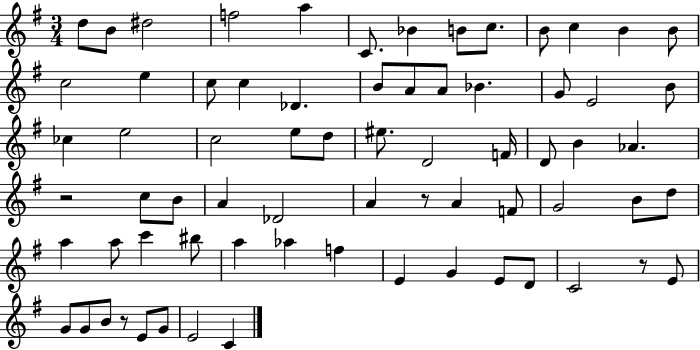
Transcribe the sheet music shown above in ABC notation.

X:1
T:
M:3/4
L:1/8
K:G
d B ^d4 | =f4 a2 | C3/2 _B2 =B c3/2 | B c2 B2 B |
c4 e2 | c c2 _D3 | B A A _B3 | G E4 B |
_c2 e4 | c4 e d | ^e3/2 D4 =F/2 | D B2 _A3 |
z4 c B | A2 _D4 | A2 z A2 =F | G4 B d |
a2 a c'2 ^b | a2 _a2 =f2 | E2 G2 E D | C4 z E |
G G B z E G | E4 C2 |]